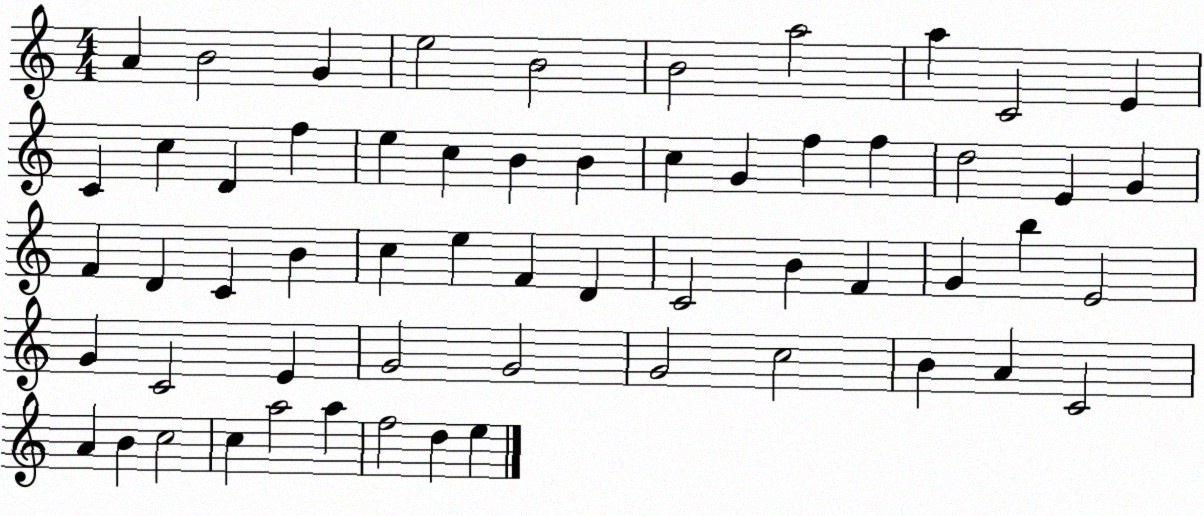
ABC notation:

X:1
T:
M:4/4
L:1/8
K:C
A2 B4 G2 | e4 B4 | B4 a4 | a2 C4 E2 |
C2 c2 D2 f2 | e2 c2 B2 B2 | c2 G2 f2 f2 | d4 E2 G2 |
F2 D2 C2 B2 | c2 e2 F2 D2 | C4 B2 F2 | G2 b2 E4 |
G2 C4 E2 | G4 G4 | G4 c4 | B2 A2 C4 |
A2 B2 c4 | c2 a4 a2 | f4 d2 e2 |]